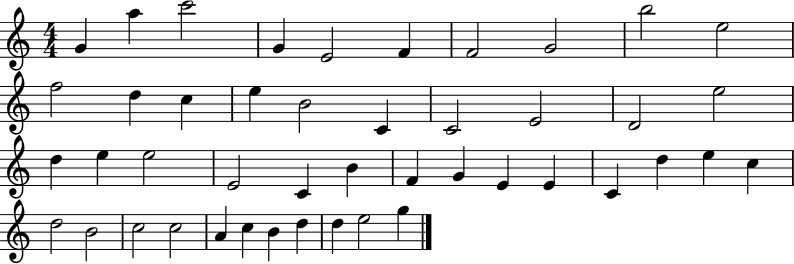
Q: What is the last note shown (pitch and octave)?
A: G5